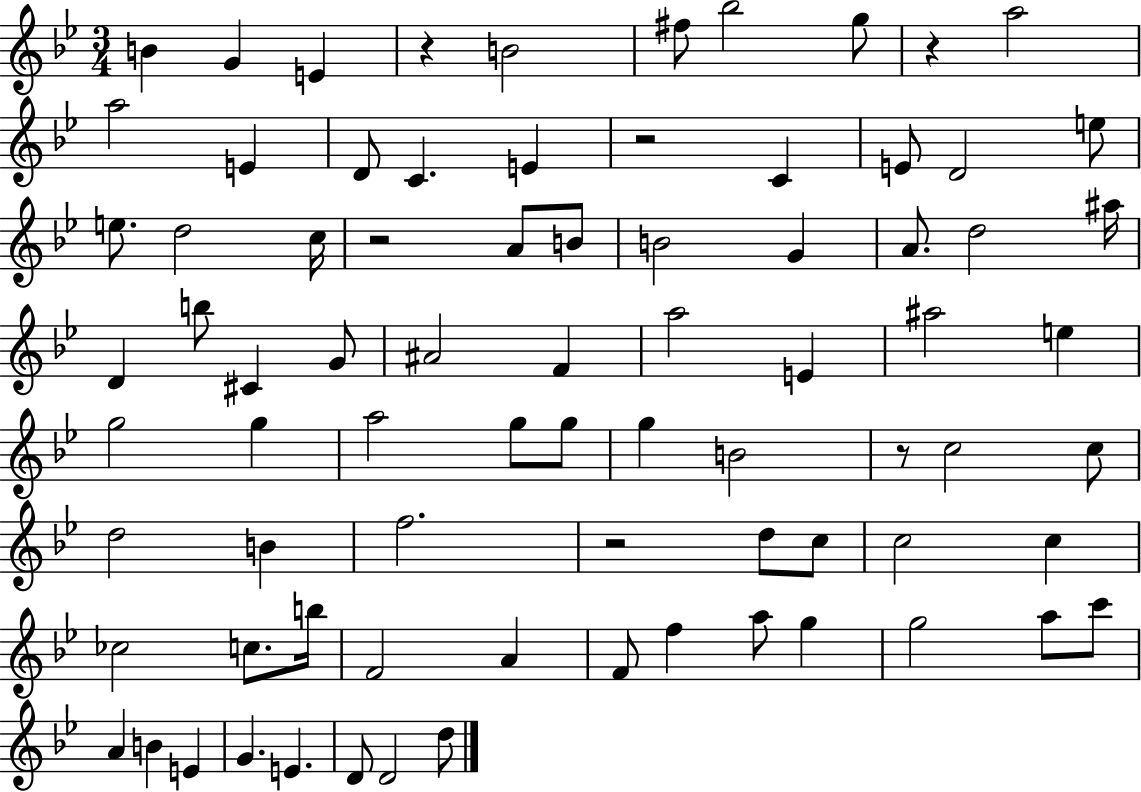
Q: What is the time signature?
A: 3/4